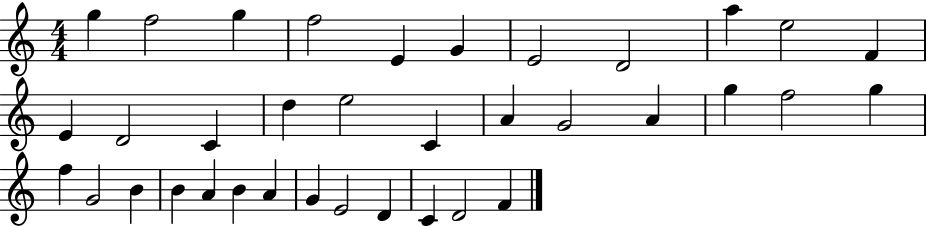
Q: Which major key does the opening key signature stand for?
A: C major